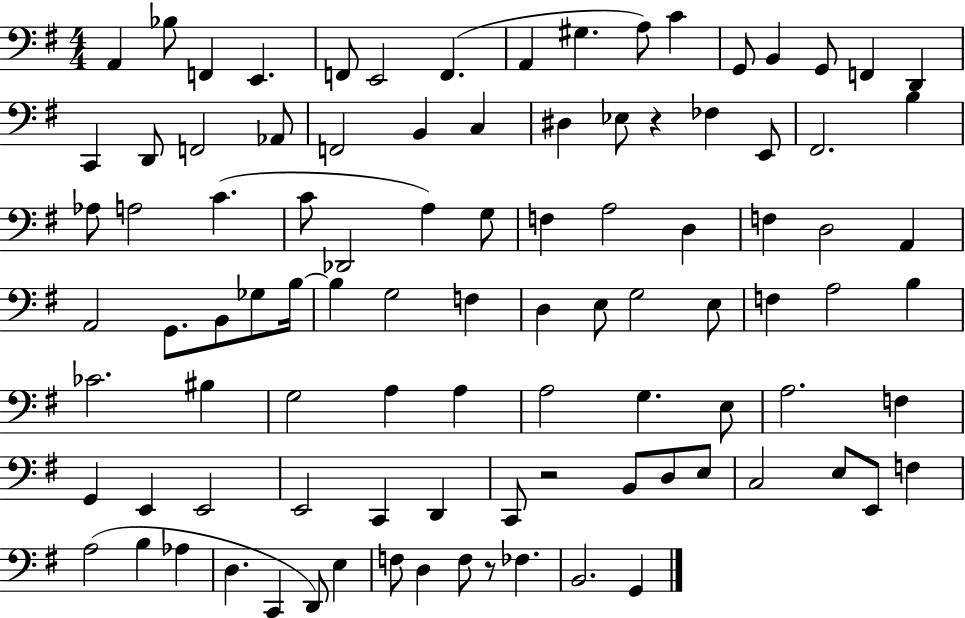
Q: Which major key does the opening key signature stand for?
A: G major